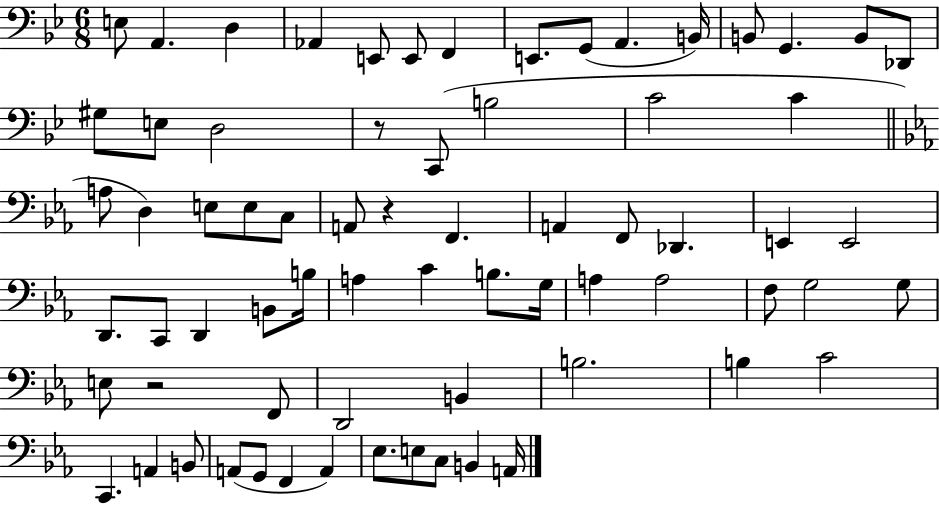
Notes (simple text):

E3/e A2/q. D3/q Ab2/q E2/e E2/e F2/q E2/e. G2/e A2/q. B2/s B2/e G2/q. B2/e Db2/e G#3/e E3/e D3/h R/e C2/e B3/h C4/h C4/q A3/e D3/q E3/e E3/e C3/e A2/e R/q F2/q. A2/q F2/e Db2/q. E2/q E2/h D2/e. C2/e D2/q B2/e B3/s A3/q C4/q B3/e. G3/s A3/q A3/h F3/e G3/h G3/e E3/e R/h F2/e D2/h B2/q B3/h. B3/q C4/h C2/q. A2/q B2/e A2/e G2/e F2/q A2/q Eb3/e. E3/e C3/e B2/q A2/s